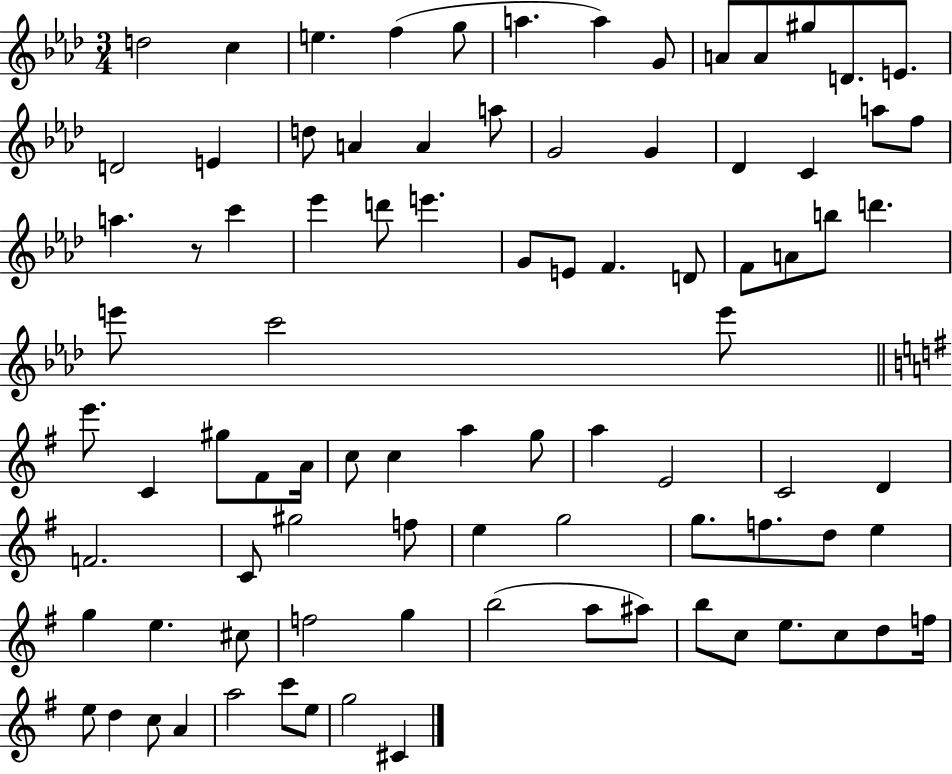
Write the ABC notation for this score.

X:1
T:
M:3/4
L:1/8
K:Ab
=d4 c2 | =e3 (f2 g | =a3 =a2) G | =A =A ^g =D3/2 =E3/2 |
=D4 =E2 | =d =A2 =A2 =a | G4 G2 | D2 C2 =a f |
=a3 z c'2 | e'2 =d' =e'3 | G =E F3 =D | F =A =b =d'3 |
=e' c'4 =e' ||
K:G
e'3/2 C2 ^g F A/2 | c c2 a2 g | a2 E4 | C4 D2 |
=F6 | C ^g4 =f | e2 g4 | g3/2 =f3/2 d e2 |
g2 e3 ^c | =f4 g2 | (b4 a ^a) | b c e3/2 c d =f/2 |
e d2 c A2 | a4 c' e | g4 ^C2 |]